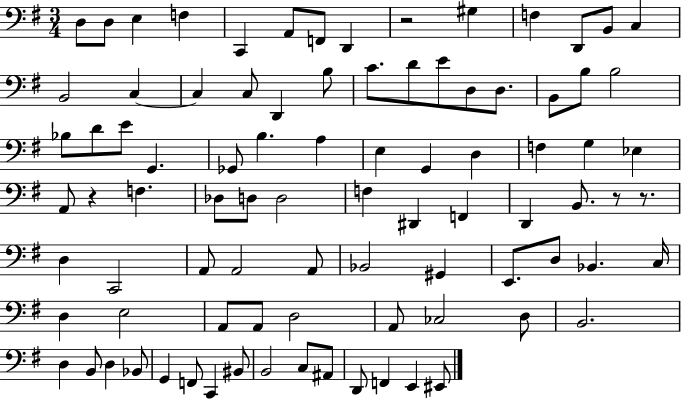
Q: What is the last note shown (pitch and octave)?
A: E#2